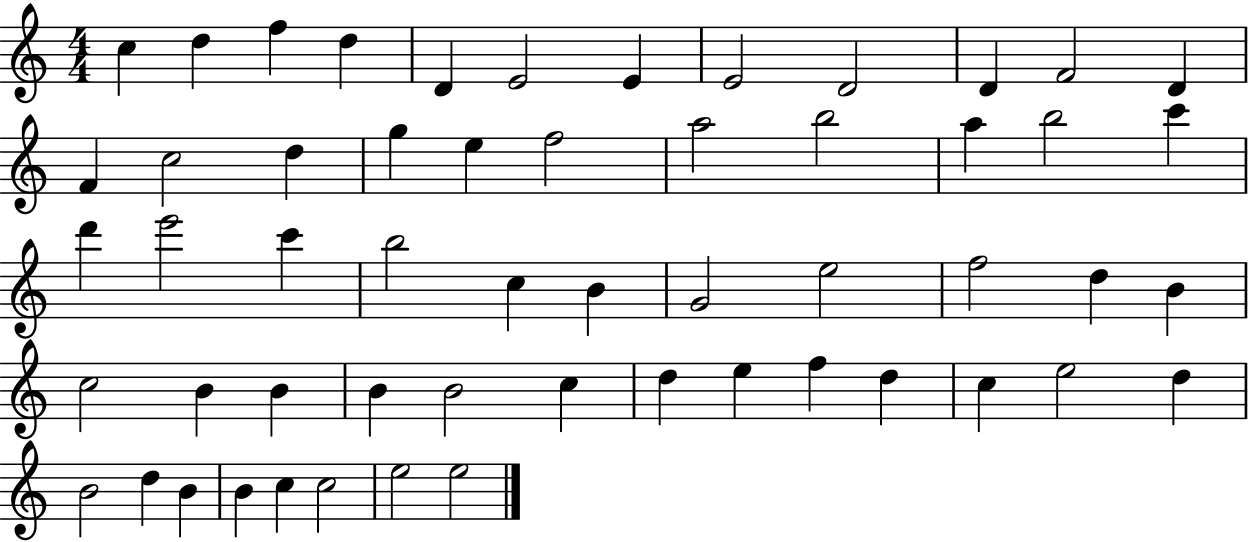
C5/q D5/q F5/q D5/q D4/q E4/h E4/q E4/h D4/h D4/q F4/h D4/q F4/q C5/h D5/q G5/q E5/q F5/h A5/h B5/h A5/q B5/h C6/q D6/q E6/h C6/q B5/h C5/q B4/q G4/h E5/h F5/h D5/q B4/q C5/h B4/q B4/q B4/q B4/h C5/q D5/q E5/q F5/q D5/q C5/q E5/h D5/q B4/h D5/q B4/q B4/q C5/q C5/h E5/h E5/h